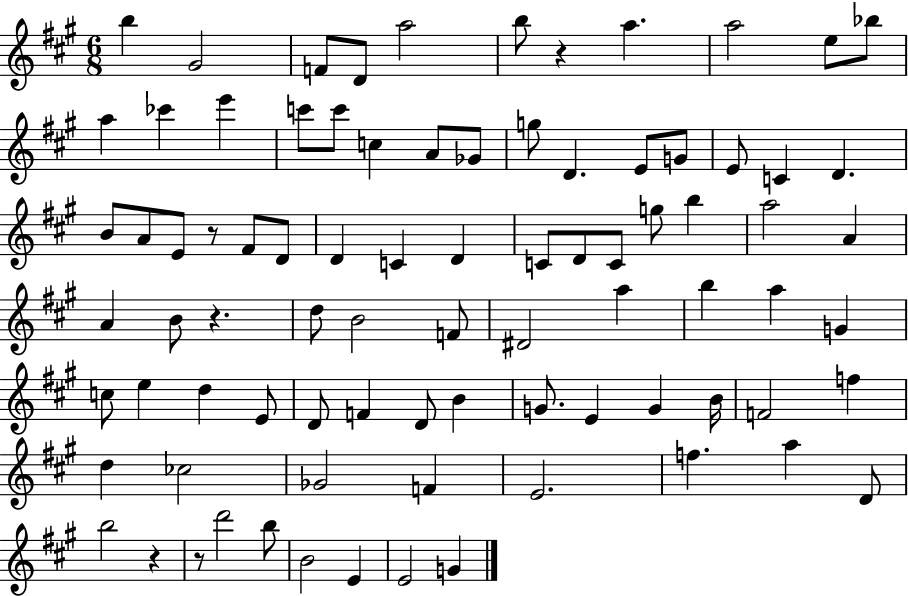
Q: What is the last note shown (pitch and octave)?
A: G4